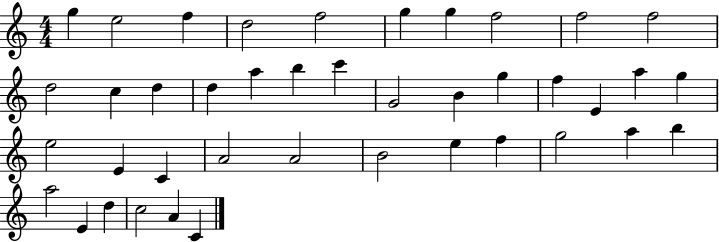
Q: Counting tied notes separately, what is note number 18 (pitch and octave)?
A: G4